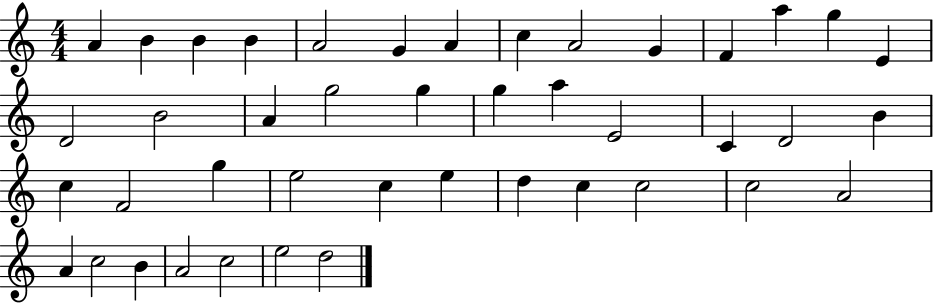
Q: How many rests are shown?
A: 0